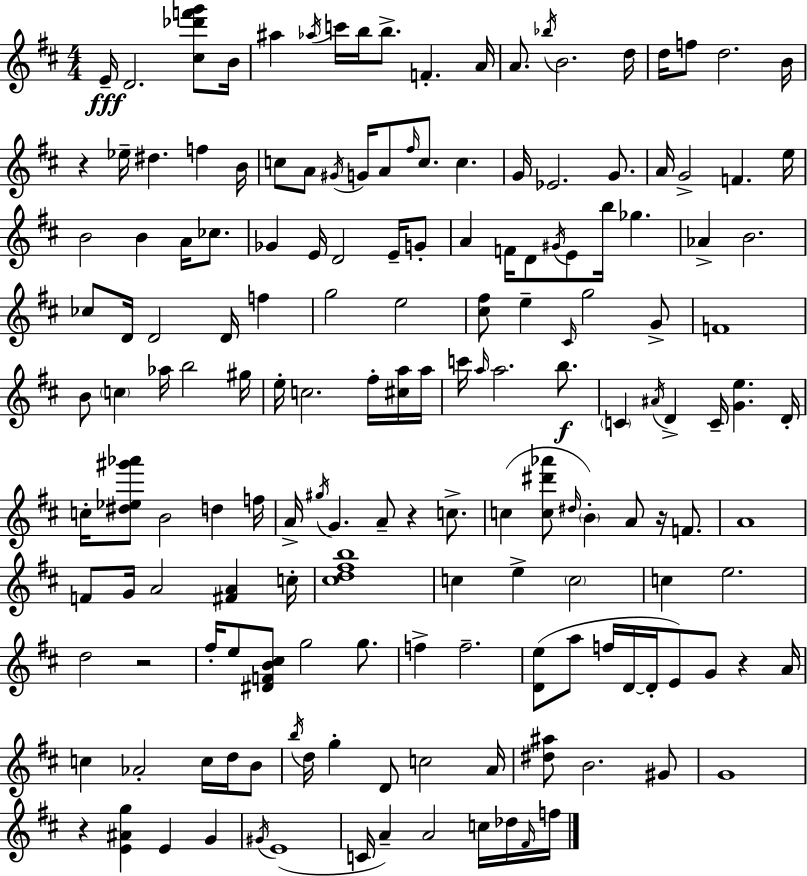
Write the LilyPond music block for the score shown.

{
  \clef treble
  \numericTimeSignature
  \time 4/4
  \key d \major
  e'16--\fff d'2. <cis'' des''' f''' g'''>8 b'16 | ais''4 \acciaccatura { aes''16 } c'''16 b''16 b''8.-> f'4.-. a'16 | a'8. \acciaccatura { bes''16 } b'2. d''16 | d''16 f''8 d''2. b'16 | \break r4 ees''16-- dis''4. f''4 b'16 | c''8 a'8 \acciaccatura { gis'16 } g'16 a'8 \grace { fis''16 } c''8. c''4. | g'16 ees'2. g'8. | a'16 g'2-> f'4. e''16 | \break b'2 b'4 a'16 ces''8. | ges'4 e'16 d'2 e'16-- g'8-. | a'4 f'16 d'8 \acciaccatura { gis'16 } e'8 b''16 ges''4. | aes'4-> b'2. | \break ces''8 d'16 d'2 d'16 f''4 | g''2 e''2 | <cis'' fis''>8 e''4-- \grace { cis'16 } g''2 g'8-> | f'1 | \break b'8 \parenthesize c''4 aes''16 b''2 gis''16 | e''16-. c''2. fis''16-. <cis'' a''>16 a''16 | c'''16 \grace { a''16 } a''2. b''8.\f | \parenthesize c'4 \acciaccatura { ais'16 } d'4-> c'16-- <g' e''>4. d'16-. | \break c''16-. <dis'' ees'' gis''' aes'''>8 b'2 d''4 f''16 | a'16-> \acciaccatura { gis''16 } g'4. a'8-- r4 c''8.-> | c''4( <c'' dis''' aes'''>8 \grace { dis''16 }) \parenthesize b'4-. a'8 r16 f'8. | a'1 | \break f'8 g'16 a'2 <fis' a'>4 c''16-. | <cis'' d'' fis'' b''>1 | c''4 e''4-> \parenthesize c''2 | c''4 e''2. | \break d''2 r2 | fis''16-. e''8 <dis' f' b' cis''>8 g''2 g''8. | f''4-> f''2.-- | <d' e''>8( a''8 f''16 d'16~ d'16-. e'8) g'8 r4 a'16 | \break c''4 aes'2-. c''16 d''16 b'8 | \acciaccatura { b''16 } d''16 g''4-. d'8 c''2 a'16 | <dis'' ais''>8 b'2. gis'8 | g'1 | \break r4 <e' ais' g''>4 e'4 g'4 | \acciaccatura { gis'16 }( e'1 | c'16 a'4--) a'2 c''16 des''16 \grace { fis'16 } f''16 | \bar "|."
}